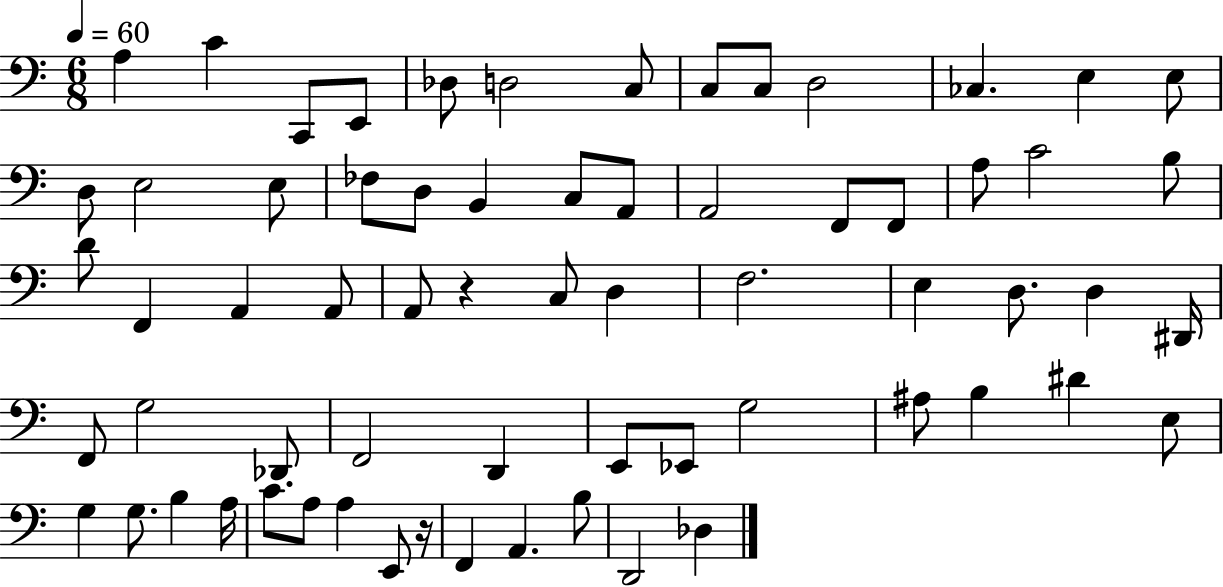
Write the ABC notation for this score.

X:1
T:
M:6/8
L:1/8
Q:1/4=60
K:C clef=bass
A,2 C2 C,, E,, | _D, =D,4 C, | C, C, D,4 | _C,3 E,2 E, |
D, E,4 E, | _F, D, B,,2 C, A,, | A,,4 F,, F,, | A, C4 B, |
D F,,2 A,,2 A,, | A,, z2 C, D,2 | F,6 | E,2 D,3/2 D,2 ^D,,/2 |
F,, G,4 _D,, | F,,4 D,,2 | E,, _E,, G,4 | ^A, B,2 ^D2 E, |
G,2 G,3/2 B,2 A,/2 | C3/2 A, A,2 E,, z/2 | F,,2 A,,3 B, | D,,4 _D,2 |]